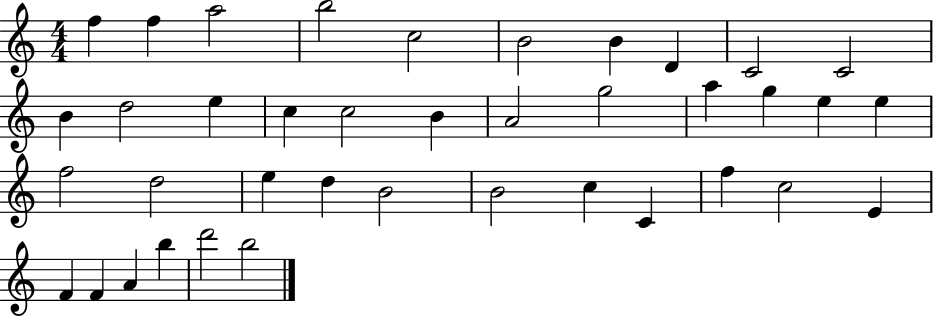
X:1
T:
M:4/4
L:1/8
K:C
f2 f2 a4 | b4 c4 | B4 B2 D2 | C4 C4 |
B2 d4 e2 | c2 c4 B2 | A4 g4 | a2 g2 e2 e2 |
f4 d4 | e2 d2 B4 | B4 c2 C2 | f2 c4 E2 |
F2 F2 A2 b2 | d'4 b4 |]